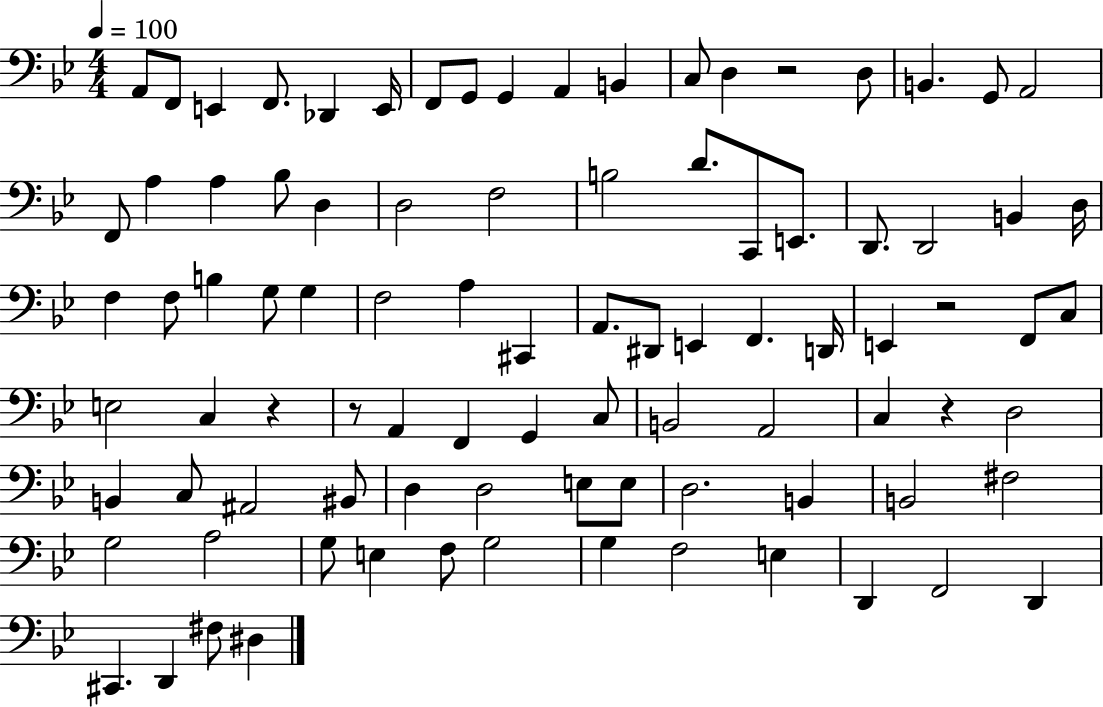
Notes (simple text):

A2/e F2/e E2/q F2/e. Db2/q E2/s F2/e G2/e G2/q A2/q B2/q C3/e D3/q R/h D3/e B2/q. G2/e A2/h F2/e A3/q A3/q Bb3/e D3/q D3/h F3/h B3/h D4/e. C2/e E2/e. D2/e. D2/h B2/q D3/s F3/q F3/e B3/q G3/e G3/q F3/h A3/q C#2/q A2/e. D#2/e E2/q F2/q. D2/s E2/q R/h F2/e C3/e E3/h C3/q R/q R/e A2/q F2/q G2/q C3/e B2/h A2/h C3/q R/q D3/h B2/q C3/e A#2/h B#2/e D3/q D3/h E3/e E3/e D3/h. B2/q B2/h F#3/h G3/h A3/h G3/e E3/q F3/e G3/h G3/q F3/h E3/q D2/q F2/h D2/q C#2/q. D2/q F#3/e D#3/q